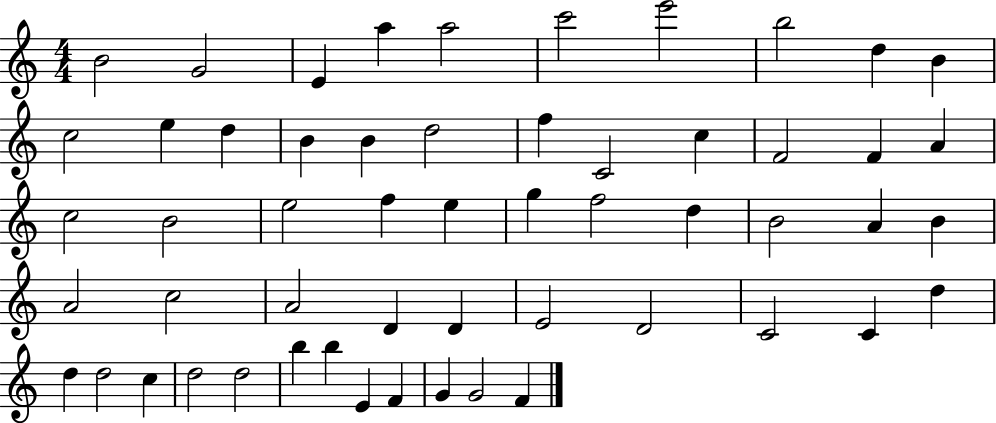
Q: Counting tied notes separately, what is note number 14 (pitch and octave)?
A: B4